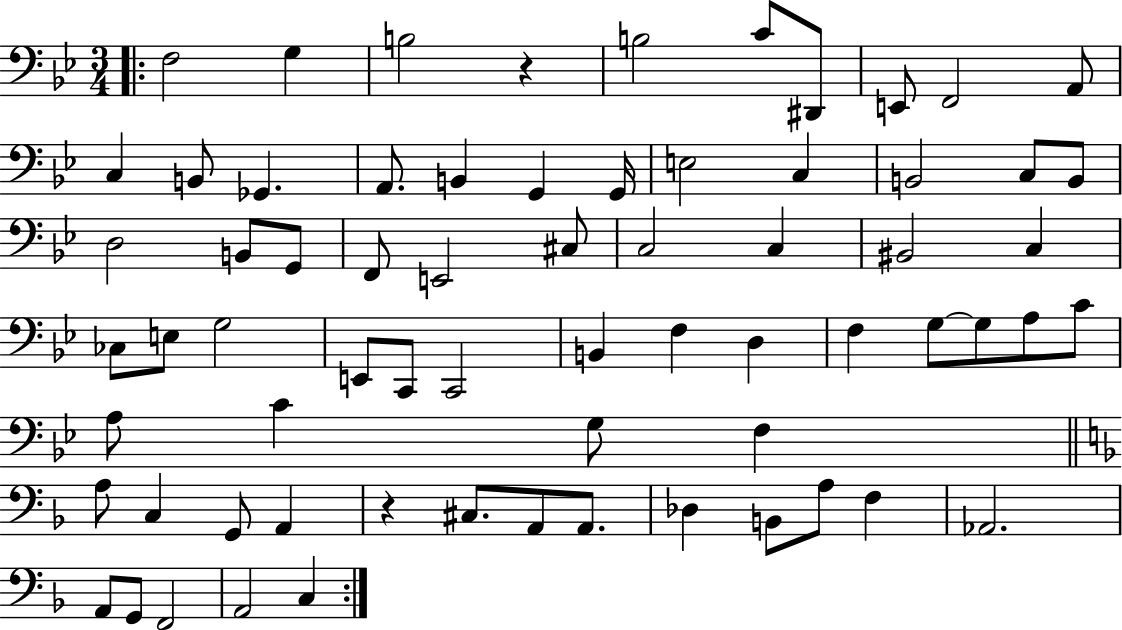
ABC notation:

X:1
T:
M:3/4
L:1/8
K:Bb clef=bass
|: F,4 G,2 | =B,4 z2 | =B,4 C ^D,, | =E,, F,,4 A,, |
C,2 =B,, _G,,3 | A,,3/2 =B,,2 G,,2 G,,/2 | =E,4 C,2 | =B,,4 C, =B,, |
D,4 =B,, G,, | F,, =E,,4 ^C, | C,4 C,2 | ^B,,4 C,2 |
_C, =E, G,4 | =E,, C,, C,,4 | =B,,2 F,2 D,2 | F,2 G,- G, A, C |
A, C2 G, F,2 ||
K:F clef=bass
A, C,2 G,, A,,2 | z2 ^C,3/2 A,, A,,3/2 | _D,2 =B,, A, F,2 | _A,,6 |
A,, G,, F,,4 | A,,4 C,2 :|